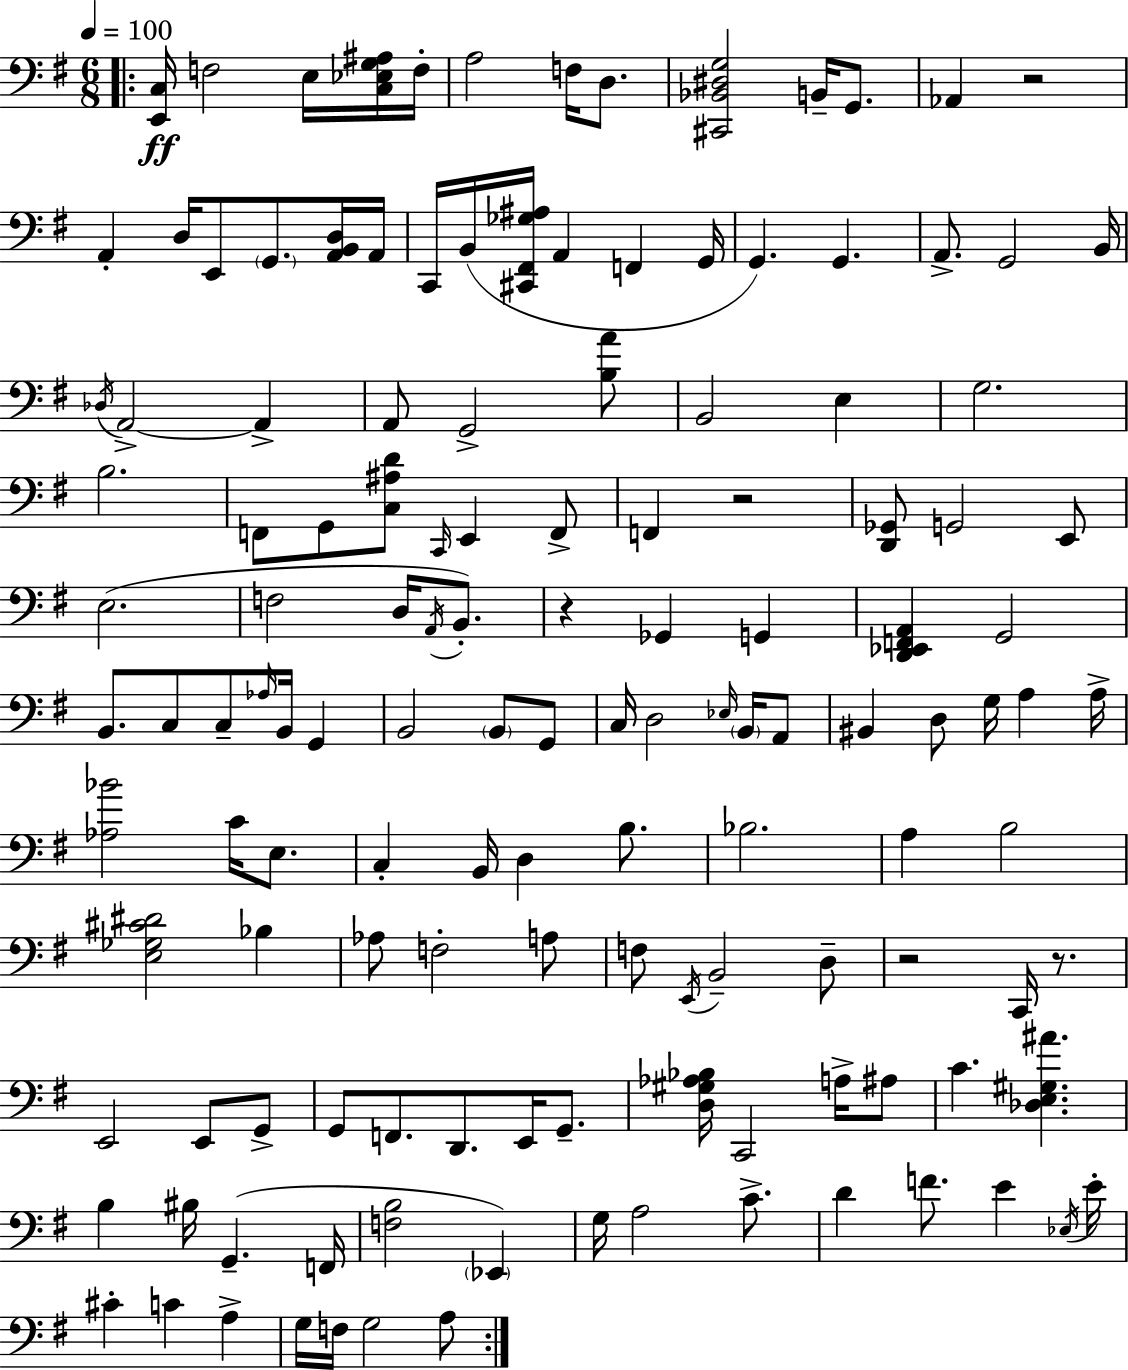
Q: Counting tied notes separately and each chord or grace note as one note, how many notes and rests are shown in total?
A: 137